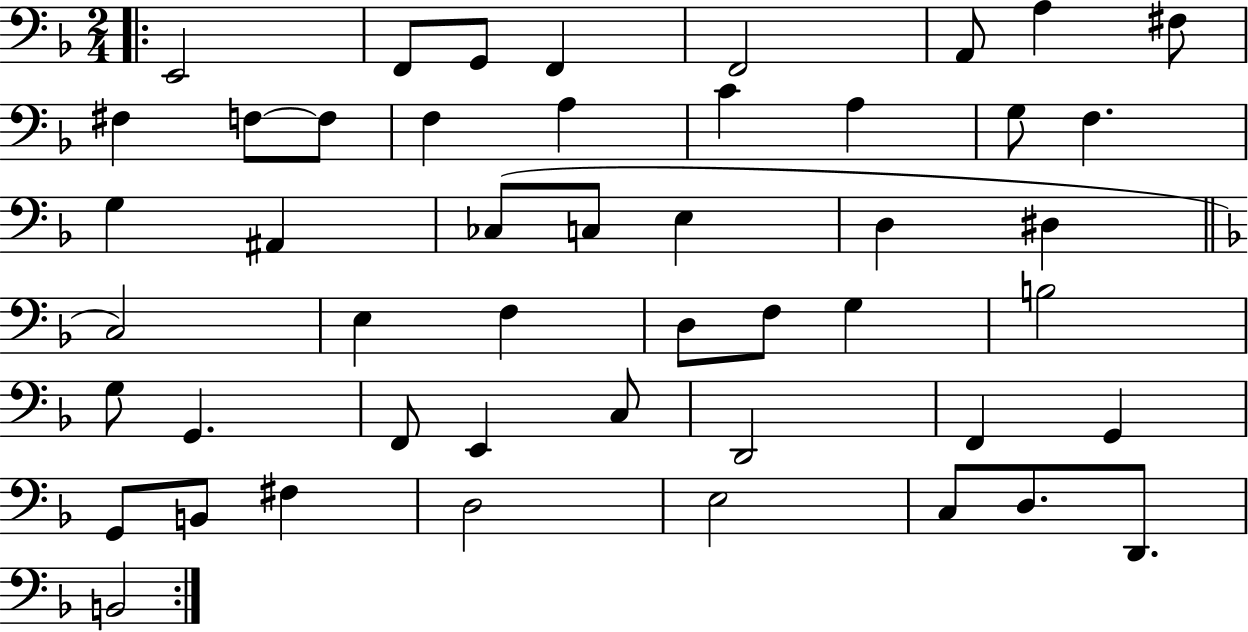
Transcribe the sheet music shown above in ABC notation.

X:1
T:
M:2/4
L:1/8
K:F clef=bass
|: E,,4 | F,, G,, F,,2 | F,,4 | A,, A,2 ^F, |
^F,2 =F,- =F, | F,2 A,2 | C2 A,2 | G, F,3 |
G,2 ^A,,2 | (_C, =C, E,2 | D,2 ^D,2 ||
K:Dm clef=bass
C,4) | E,2 F,2 | D, F, G,2 | =B,4 |
G, G,,3 | F,, E,,2 C, | D,,4 | F,,2 G,,2 |
G,, =B,, ^F,2 | D,4 | E,4 | C, D,3/2 D,,3/2 |
=B,,4 :|